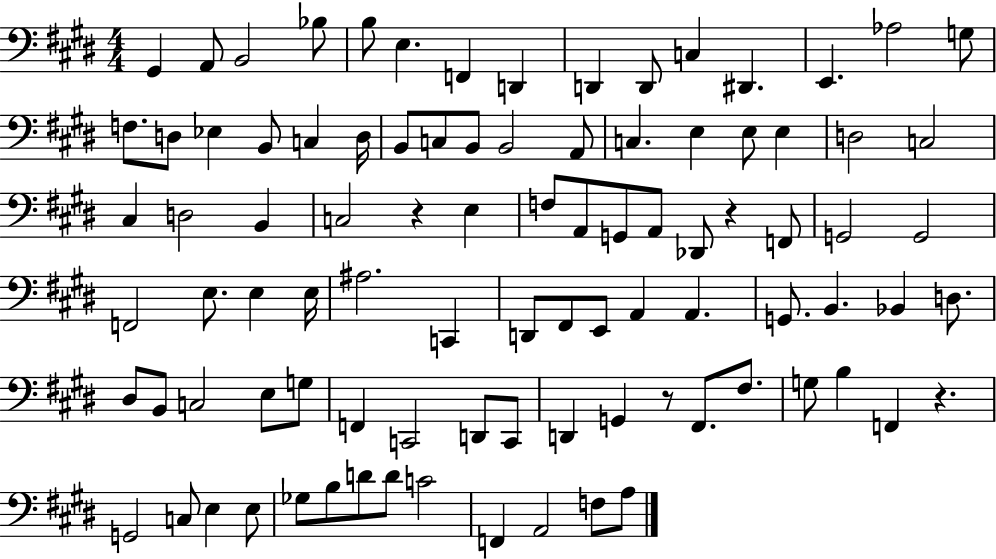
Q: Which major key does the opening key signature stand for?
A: E major